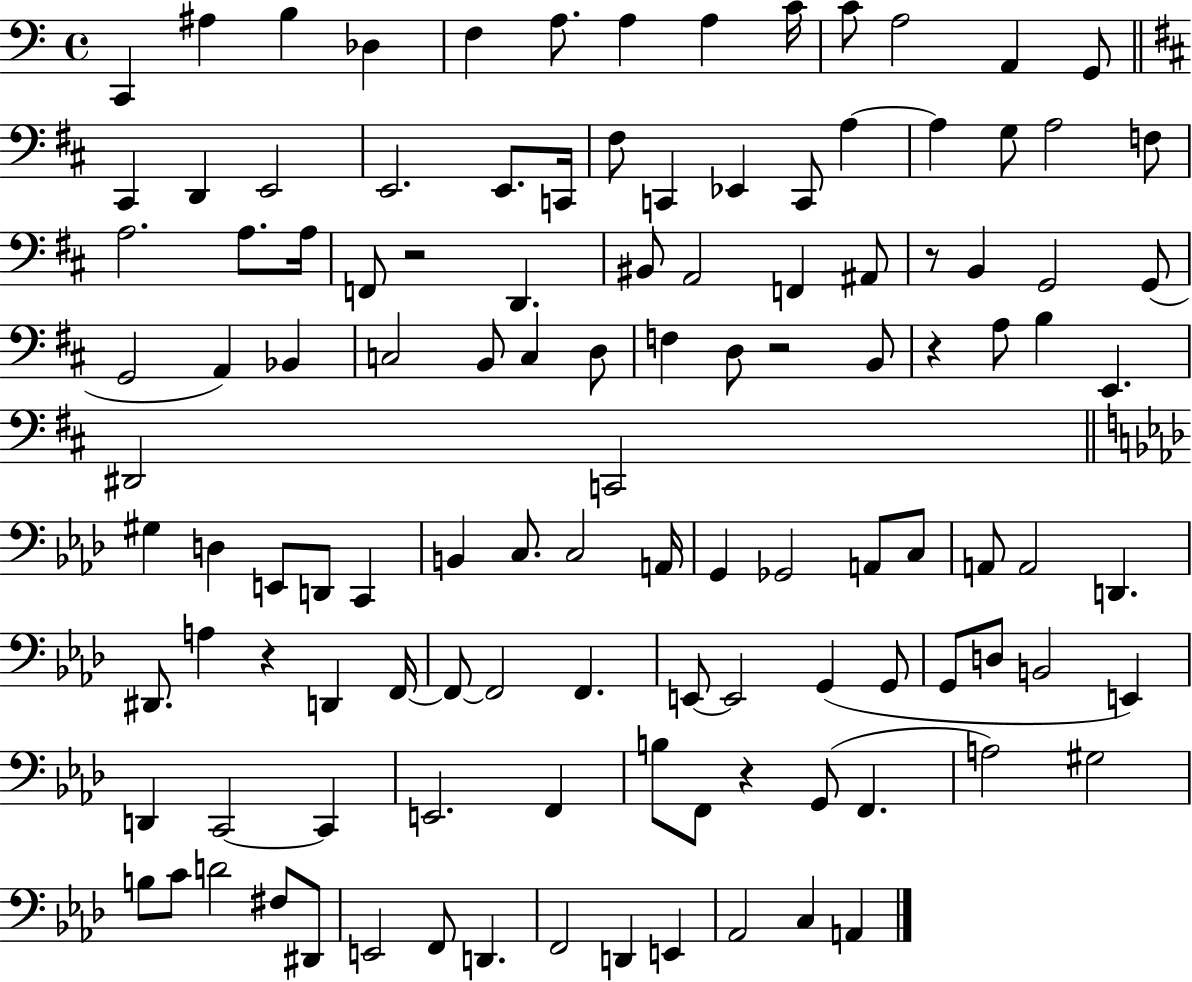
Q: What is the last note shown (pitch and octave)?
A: A2